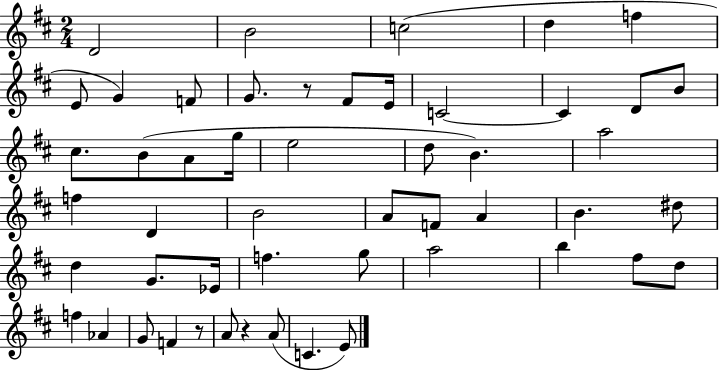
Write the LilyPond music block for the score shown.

{
  \clef treble
  \numericTimeSignature
  \time 2/4
  \key d \major
  d'2 | b'2 | c''2( | d''4 f''4 | \break e'8 g'4) f'8 | g'8. r8 fis'8 e'16 | c'2~ | c'4 d'8 b'8 | \break cis''8. b'8( a'8 g''16 | e''2 | d''8 b'4.) | a''2 | \break f''4 d'4 | b'2 | a'8 f'8 a'4 | b'4. dis''8 | \break d''4 g'8. ees'16 | f''4. g''8 | a''2 | b''4 fis''8 d''8 | \break f''4 aes'4 | g'8 f'4 r8 | a'8 r4 a'8( | c'4. e'8) | \break \bar "|."
}